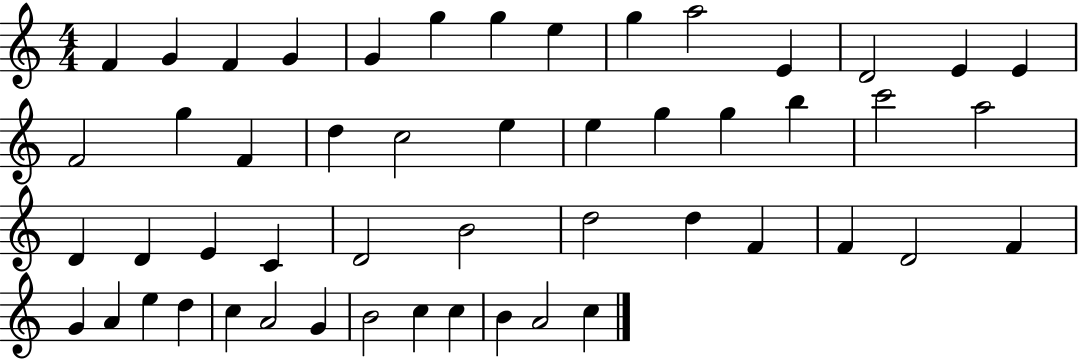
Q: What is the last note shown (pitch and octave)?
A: C5